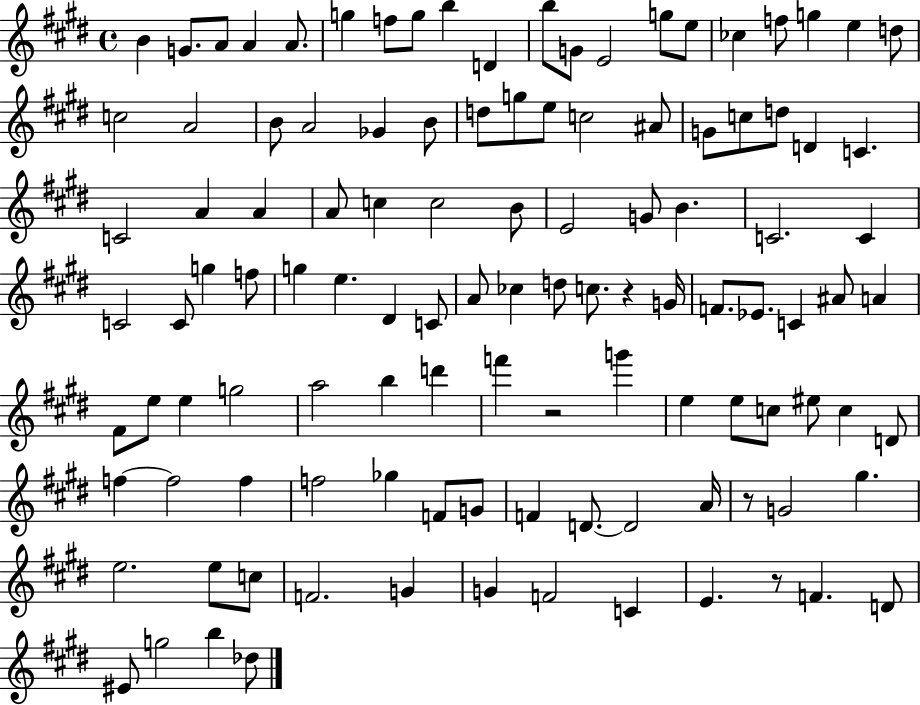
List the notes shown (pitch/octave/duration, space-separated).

B4/q G4/e. A4/e A4/q A4/e. G5/q F5/e G5/e B5/q D4/q B5/e G4/e E4/h G5/e E5/e Cb5/q F5/e G5/q E5/q D5/e C5/h A4/h B4/e A4/h Gb4/q B4/e D5/e G5/e E5/e C5/h A#4/e G4/e C5/e D5/e D4/q C4/q. C4/h A4/q A4/q A4/e C5/q C5/h B4/e E4/h G4/e B4/q. C4/h. C4/q C4/h C4/e G5/q F5/e G5/q E5/q. D#4/q C4/e A4/e Cb5/q D5/e C5/e. R/q G4/s F4/e. Eb4/e. C4/q A#4/e A4/q F#4/e E5/e E5/q G5/h A5/h B5/q D6/q F6/q R/h G6/q E5/q E5/e C5/e E#5/e C5/q D4/e F5/q F5/h F5/q F5/h Gb5/q F4/e G4/e F4/q D4/e. D4/h A4/s R/e G4/h G#5/q. E5/h. E5/e C5/e F4/h. G4/q G4/q F4/h C4/q E4/q. R/e F4/q. D4/e E#4/e G5/h B5/q Db5/e